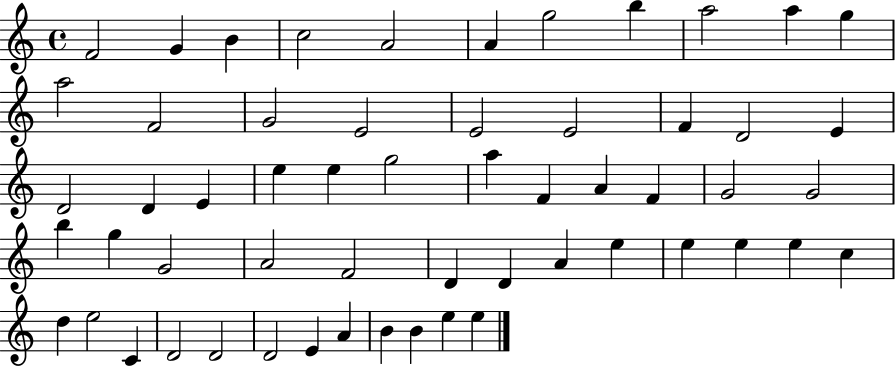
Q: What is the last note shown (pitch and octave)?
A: E5